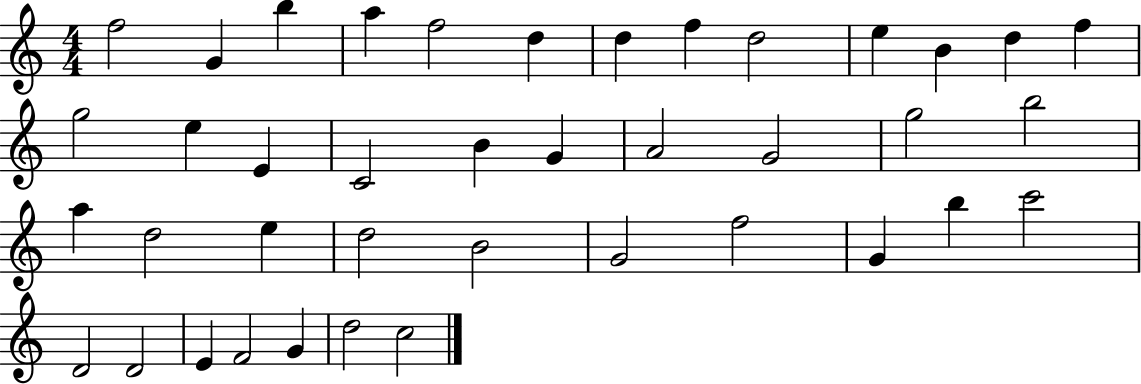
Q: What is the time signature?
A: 4/4